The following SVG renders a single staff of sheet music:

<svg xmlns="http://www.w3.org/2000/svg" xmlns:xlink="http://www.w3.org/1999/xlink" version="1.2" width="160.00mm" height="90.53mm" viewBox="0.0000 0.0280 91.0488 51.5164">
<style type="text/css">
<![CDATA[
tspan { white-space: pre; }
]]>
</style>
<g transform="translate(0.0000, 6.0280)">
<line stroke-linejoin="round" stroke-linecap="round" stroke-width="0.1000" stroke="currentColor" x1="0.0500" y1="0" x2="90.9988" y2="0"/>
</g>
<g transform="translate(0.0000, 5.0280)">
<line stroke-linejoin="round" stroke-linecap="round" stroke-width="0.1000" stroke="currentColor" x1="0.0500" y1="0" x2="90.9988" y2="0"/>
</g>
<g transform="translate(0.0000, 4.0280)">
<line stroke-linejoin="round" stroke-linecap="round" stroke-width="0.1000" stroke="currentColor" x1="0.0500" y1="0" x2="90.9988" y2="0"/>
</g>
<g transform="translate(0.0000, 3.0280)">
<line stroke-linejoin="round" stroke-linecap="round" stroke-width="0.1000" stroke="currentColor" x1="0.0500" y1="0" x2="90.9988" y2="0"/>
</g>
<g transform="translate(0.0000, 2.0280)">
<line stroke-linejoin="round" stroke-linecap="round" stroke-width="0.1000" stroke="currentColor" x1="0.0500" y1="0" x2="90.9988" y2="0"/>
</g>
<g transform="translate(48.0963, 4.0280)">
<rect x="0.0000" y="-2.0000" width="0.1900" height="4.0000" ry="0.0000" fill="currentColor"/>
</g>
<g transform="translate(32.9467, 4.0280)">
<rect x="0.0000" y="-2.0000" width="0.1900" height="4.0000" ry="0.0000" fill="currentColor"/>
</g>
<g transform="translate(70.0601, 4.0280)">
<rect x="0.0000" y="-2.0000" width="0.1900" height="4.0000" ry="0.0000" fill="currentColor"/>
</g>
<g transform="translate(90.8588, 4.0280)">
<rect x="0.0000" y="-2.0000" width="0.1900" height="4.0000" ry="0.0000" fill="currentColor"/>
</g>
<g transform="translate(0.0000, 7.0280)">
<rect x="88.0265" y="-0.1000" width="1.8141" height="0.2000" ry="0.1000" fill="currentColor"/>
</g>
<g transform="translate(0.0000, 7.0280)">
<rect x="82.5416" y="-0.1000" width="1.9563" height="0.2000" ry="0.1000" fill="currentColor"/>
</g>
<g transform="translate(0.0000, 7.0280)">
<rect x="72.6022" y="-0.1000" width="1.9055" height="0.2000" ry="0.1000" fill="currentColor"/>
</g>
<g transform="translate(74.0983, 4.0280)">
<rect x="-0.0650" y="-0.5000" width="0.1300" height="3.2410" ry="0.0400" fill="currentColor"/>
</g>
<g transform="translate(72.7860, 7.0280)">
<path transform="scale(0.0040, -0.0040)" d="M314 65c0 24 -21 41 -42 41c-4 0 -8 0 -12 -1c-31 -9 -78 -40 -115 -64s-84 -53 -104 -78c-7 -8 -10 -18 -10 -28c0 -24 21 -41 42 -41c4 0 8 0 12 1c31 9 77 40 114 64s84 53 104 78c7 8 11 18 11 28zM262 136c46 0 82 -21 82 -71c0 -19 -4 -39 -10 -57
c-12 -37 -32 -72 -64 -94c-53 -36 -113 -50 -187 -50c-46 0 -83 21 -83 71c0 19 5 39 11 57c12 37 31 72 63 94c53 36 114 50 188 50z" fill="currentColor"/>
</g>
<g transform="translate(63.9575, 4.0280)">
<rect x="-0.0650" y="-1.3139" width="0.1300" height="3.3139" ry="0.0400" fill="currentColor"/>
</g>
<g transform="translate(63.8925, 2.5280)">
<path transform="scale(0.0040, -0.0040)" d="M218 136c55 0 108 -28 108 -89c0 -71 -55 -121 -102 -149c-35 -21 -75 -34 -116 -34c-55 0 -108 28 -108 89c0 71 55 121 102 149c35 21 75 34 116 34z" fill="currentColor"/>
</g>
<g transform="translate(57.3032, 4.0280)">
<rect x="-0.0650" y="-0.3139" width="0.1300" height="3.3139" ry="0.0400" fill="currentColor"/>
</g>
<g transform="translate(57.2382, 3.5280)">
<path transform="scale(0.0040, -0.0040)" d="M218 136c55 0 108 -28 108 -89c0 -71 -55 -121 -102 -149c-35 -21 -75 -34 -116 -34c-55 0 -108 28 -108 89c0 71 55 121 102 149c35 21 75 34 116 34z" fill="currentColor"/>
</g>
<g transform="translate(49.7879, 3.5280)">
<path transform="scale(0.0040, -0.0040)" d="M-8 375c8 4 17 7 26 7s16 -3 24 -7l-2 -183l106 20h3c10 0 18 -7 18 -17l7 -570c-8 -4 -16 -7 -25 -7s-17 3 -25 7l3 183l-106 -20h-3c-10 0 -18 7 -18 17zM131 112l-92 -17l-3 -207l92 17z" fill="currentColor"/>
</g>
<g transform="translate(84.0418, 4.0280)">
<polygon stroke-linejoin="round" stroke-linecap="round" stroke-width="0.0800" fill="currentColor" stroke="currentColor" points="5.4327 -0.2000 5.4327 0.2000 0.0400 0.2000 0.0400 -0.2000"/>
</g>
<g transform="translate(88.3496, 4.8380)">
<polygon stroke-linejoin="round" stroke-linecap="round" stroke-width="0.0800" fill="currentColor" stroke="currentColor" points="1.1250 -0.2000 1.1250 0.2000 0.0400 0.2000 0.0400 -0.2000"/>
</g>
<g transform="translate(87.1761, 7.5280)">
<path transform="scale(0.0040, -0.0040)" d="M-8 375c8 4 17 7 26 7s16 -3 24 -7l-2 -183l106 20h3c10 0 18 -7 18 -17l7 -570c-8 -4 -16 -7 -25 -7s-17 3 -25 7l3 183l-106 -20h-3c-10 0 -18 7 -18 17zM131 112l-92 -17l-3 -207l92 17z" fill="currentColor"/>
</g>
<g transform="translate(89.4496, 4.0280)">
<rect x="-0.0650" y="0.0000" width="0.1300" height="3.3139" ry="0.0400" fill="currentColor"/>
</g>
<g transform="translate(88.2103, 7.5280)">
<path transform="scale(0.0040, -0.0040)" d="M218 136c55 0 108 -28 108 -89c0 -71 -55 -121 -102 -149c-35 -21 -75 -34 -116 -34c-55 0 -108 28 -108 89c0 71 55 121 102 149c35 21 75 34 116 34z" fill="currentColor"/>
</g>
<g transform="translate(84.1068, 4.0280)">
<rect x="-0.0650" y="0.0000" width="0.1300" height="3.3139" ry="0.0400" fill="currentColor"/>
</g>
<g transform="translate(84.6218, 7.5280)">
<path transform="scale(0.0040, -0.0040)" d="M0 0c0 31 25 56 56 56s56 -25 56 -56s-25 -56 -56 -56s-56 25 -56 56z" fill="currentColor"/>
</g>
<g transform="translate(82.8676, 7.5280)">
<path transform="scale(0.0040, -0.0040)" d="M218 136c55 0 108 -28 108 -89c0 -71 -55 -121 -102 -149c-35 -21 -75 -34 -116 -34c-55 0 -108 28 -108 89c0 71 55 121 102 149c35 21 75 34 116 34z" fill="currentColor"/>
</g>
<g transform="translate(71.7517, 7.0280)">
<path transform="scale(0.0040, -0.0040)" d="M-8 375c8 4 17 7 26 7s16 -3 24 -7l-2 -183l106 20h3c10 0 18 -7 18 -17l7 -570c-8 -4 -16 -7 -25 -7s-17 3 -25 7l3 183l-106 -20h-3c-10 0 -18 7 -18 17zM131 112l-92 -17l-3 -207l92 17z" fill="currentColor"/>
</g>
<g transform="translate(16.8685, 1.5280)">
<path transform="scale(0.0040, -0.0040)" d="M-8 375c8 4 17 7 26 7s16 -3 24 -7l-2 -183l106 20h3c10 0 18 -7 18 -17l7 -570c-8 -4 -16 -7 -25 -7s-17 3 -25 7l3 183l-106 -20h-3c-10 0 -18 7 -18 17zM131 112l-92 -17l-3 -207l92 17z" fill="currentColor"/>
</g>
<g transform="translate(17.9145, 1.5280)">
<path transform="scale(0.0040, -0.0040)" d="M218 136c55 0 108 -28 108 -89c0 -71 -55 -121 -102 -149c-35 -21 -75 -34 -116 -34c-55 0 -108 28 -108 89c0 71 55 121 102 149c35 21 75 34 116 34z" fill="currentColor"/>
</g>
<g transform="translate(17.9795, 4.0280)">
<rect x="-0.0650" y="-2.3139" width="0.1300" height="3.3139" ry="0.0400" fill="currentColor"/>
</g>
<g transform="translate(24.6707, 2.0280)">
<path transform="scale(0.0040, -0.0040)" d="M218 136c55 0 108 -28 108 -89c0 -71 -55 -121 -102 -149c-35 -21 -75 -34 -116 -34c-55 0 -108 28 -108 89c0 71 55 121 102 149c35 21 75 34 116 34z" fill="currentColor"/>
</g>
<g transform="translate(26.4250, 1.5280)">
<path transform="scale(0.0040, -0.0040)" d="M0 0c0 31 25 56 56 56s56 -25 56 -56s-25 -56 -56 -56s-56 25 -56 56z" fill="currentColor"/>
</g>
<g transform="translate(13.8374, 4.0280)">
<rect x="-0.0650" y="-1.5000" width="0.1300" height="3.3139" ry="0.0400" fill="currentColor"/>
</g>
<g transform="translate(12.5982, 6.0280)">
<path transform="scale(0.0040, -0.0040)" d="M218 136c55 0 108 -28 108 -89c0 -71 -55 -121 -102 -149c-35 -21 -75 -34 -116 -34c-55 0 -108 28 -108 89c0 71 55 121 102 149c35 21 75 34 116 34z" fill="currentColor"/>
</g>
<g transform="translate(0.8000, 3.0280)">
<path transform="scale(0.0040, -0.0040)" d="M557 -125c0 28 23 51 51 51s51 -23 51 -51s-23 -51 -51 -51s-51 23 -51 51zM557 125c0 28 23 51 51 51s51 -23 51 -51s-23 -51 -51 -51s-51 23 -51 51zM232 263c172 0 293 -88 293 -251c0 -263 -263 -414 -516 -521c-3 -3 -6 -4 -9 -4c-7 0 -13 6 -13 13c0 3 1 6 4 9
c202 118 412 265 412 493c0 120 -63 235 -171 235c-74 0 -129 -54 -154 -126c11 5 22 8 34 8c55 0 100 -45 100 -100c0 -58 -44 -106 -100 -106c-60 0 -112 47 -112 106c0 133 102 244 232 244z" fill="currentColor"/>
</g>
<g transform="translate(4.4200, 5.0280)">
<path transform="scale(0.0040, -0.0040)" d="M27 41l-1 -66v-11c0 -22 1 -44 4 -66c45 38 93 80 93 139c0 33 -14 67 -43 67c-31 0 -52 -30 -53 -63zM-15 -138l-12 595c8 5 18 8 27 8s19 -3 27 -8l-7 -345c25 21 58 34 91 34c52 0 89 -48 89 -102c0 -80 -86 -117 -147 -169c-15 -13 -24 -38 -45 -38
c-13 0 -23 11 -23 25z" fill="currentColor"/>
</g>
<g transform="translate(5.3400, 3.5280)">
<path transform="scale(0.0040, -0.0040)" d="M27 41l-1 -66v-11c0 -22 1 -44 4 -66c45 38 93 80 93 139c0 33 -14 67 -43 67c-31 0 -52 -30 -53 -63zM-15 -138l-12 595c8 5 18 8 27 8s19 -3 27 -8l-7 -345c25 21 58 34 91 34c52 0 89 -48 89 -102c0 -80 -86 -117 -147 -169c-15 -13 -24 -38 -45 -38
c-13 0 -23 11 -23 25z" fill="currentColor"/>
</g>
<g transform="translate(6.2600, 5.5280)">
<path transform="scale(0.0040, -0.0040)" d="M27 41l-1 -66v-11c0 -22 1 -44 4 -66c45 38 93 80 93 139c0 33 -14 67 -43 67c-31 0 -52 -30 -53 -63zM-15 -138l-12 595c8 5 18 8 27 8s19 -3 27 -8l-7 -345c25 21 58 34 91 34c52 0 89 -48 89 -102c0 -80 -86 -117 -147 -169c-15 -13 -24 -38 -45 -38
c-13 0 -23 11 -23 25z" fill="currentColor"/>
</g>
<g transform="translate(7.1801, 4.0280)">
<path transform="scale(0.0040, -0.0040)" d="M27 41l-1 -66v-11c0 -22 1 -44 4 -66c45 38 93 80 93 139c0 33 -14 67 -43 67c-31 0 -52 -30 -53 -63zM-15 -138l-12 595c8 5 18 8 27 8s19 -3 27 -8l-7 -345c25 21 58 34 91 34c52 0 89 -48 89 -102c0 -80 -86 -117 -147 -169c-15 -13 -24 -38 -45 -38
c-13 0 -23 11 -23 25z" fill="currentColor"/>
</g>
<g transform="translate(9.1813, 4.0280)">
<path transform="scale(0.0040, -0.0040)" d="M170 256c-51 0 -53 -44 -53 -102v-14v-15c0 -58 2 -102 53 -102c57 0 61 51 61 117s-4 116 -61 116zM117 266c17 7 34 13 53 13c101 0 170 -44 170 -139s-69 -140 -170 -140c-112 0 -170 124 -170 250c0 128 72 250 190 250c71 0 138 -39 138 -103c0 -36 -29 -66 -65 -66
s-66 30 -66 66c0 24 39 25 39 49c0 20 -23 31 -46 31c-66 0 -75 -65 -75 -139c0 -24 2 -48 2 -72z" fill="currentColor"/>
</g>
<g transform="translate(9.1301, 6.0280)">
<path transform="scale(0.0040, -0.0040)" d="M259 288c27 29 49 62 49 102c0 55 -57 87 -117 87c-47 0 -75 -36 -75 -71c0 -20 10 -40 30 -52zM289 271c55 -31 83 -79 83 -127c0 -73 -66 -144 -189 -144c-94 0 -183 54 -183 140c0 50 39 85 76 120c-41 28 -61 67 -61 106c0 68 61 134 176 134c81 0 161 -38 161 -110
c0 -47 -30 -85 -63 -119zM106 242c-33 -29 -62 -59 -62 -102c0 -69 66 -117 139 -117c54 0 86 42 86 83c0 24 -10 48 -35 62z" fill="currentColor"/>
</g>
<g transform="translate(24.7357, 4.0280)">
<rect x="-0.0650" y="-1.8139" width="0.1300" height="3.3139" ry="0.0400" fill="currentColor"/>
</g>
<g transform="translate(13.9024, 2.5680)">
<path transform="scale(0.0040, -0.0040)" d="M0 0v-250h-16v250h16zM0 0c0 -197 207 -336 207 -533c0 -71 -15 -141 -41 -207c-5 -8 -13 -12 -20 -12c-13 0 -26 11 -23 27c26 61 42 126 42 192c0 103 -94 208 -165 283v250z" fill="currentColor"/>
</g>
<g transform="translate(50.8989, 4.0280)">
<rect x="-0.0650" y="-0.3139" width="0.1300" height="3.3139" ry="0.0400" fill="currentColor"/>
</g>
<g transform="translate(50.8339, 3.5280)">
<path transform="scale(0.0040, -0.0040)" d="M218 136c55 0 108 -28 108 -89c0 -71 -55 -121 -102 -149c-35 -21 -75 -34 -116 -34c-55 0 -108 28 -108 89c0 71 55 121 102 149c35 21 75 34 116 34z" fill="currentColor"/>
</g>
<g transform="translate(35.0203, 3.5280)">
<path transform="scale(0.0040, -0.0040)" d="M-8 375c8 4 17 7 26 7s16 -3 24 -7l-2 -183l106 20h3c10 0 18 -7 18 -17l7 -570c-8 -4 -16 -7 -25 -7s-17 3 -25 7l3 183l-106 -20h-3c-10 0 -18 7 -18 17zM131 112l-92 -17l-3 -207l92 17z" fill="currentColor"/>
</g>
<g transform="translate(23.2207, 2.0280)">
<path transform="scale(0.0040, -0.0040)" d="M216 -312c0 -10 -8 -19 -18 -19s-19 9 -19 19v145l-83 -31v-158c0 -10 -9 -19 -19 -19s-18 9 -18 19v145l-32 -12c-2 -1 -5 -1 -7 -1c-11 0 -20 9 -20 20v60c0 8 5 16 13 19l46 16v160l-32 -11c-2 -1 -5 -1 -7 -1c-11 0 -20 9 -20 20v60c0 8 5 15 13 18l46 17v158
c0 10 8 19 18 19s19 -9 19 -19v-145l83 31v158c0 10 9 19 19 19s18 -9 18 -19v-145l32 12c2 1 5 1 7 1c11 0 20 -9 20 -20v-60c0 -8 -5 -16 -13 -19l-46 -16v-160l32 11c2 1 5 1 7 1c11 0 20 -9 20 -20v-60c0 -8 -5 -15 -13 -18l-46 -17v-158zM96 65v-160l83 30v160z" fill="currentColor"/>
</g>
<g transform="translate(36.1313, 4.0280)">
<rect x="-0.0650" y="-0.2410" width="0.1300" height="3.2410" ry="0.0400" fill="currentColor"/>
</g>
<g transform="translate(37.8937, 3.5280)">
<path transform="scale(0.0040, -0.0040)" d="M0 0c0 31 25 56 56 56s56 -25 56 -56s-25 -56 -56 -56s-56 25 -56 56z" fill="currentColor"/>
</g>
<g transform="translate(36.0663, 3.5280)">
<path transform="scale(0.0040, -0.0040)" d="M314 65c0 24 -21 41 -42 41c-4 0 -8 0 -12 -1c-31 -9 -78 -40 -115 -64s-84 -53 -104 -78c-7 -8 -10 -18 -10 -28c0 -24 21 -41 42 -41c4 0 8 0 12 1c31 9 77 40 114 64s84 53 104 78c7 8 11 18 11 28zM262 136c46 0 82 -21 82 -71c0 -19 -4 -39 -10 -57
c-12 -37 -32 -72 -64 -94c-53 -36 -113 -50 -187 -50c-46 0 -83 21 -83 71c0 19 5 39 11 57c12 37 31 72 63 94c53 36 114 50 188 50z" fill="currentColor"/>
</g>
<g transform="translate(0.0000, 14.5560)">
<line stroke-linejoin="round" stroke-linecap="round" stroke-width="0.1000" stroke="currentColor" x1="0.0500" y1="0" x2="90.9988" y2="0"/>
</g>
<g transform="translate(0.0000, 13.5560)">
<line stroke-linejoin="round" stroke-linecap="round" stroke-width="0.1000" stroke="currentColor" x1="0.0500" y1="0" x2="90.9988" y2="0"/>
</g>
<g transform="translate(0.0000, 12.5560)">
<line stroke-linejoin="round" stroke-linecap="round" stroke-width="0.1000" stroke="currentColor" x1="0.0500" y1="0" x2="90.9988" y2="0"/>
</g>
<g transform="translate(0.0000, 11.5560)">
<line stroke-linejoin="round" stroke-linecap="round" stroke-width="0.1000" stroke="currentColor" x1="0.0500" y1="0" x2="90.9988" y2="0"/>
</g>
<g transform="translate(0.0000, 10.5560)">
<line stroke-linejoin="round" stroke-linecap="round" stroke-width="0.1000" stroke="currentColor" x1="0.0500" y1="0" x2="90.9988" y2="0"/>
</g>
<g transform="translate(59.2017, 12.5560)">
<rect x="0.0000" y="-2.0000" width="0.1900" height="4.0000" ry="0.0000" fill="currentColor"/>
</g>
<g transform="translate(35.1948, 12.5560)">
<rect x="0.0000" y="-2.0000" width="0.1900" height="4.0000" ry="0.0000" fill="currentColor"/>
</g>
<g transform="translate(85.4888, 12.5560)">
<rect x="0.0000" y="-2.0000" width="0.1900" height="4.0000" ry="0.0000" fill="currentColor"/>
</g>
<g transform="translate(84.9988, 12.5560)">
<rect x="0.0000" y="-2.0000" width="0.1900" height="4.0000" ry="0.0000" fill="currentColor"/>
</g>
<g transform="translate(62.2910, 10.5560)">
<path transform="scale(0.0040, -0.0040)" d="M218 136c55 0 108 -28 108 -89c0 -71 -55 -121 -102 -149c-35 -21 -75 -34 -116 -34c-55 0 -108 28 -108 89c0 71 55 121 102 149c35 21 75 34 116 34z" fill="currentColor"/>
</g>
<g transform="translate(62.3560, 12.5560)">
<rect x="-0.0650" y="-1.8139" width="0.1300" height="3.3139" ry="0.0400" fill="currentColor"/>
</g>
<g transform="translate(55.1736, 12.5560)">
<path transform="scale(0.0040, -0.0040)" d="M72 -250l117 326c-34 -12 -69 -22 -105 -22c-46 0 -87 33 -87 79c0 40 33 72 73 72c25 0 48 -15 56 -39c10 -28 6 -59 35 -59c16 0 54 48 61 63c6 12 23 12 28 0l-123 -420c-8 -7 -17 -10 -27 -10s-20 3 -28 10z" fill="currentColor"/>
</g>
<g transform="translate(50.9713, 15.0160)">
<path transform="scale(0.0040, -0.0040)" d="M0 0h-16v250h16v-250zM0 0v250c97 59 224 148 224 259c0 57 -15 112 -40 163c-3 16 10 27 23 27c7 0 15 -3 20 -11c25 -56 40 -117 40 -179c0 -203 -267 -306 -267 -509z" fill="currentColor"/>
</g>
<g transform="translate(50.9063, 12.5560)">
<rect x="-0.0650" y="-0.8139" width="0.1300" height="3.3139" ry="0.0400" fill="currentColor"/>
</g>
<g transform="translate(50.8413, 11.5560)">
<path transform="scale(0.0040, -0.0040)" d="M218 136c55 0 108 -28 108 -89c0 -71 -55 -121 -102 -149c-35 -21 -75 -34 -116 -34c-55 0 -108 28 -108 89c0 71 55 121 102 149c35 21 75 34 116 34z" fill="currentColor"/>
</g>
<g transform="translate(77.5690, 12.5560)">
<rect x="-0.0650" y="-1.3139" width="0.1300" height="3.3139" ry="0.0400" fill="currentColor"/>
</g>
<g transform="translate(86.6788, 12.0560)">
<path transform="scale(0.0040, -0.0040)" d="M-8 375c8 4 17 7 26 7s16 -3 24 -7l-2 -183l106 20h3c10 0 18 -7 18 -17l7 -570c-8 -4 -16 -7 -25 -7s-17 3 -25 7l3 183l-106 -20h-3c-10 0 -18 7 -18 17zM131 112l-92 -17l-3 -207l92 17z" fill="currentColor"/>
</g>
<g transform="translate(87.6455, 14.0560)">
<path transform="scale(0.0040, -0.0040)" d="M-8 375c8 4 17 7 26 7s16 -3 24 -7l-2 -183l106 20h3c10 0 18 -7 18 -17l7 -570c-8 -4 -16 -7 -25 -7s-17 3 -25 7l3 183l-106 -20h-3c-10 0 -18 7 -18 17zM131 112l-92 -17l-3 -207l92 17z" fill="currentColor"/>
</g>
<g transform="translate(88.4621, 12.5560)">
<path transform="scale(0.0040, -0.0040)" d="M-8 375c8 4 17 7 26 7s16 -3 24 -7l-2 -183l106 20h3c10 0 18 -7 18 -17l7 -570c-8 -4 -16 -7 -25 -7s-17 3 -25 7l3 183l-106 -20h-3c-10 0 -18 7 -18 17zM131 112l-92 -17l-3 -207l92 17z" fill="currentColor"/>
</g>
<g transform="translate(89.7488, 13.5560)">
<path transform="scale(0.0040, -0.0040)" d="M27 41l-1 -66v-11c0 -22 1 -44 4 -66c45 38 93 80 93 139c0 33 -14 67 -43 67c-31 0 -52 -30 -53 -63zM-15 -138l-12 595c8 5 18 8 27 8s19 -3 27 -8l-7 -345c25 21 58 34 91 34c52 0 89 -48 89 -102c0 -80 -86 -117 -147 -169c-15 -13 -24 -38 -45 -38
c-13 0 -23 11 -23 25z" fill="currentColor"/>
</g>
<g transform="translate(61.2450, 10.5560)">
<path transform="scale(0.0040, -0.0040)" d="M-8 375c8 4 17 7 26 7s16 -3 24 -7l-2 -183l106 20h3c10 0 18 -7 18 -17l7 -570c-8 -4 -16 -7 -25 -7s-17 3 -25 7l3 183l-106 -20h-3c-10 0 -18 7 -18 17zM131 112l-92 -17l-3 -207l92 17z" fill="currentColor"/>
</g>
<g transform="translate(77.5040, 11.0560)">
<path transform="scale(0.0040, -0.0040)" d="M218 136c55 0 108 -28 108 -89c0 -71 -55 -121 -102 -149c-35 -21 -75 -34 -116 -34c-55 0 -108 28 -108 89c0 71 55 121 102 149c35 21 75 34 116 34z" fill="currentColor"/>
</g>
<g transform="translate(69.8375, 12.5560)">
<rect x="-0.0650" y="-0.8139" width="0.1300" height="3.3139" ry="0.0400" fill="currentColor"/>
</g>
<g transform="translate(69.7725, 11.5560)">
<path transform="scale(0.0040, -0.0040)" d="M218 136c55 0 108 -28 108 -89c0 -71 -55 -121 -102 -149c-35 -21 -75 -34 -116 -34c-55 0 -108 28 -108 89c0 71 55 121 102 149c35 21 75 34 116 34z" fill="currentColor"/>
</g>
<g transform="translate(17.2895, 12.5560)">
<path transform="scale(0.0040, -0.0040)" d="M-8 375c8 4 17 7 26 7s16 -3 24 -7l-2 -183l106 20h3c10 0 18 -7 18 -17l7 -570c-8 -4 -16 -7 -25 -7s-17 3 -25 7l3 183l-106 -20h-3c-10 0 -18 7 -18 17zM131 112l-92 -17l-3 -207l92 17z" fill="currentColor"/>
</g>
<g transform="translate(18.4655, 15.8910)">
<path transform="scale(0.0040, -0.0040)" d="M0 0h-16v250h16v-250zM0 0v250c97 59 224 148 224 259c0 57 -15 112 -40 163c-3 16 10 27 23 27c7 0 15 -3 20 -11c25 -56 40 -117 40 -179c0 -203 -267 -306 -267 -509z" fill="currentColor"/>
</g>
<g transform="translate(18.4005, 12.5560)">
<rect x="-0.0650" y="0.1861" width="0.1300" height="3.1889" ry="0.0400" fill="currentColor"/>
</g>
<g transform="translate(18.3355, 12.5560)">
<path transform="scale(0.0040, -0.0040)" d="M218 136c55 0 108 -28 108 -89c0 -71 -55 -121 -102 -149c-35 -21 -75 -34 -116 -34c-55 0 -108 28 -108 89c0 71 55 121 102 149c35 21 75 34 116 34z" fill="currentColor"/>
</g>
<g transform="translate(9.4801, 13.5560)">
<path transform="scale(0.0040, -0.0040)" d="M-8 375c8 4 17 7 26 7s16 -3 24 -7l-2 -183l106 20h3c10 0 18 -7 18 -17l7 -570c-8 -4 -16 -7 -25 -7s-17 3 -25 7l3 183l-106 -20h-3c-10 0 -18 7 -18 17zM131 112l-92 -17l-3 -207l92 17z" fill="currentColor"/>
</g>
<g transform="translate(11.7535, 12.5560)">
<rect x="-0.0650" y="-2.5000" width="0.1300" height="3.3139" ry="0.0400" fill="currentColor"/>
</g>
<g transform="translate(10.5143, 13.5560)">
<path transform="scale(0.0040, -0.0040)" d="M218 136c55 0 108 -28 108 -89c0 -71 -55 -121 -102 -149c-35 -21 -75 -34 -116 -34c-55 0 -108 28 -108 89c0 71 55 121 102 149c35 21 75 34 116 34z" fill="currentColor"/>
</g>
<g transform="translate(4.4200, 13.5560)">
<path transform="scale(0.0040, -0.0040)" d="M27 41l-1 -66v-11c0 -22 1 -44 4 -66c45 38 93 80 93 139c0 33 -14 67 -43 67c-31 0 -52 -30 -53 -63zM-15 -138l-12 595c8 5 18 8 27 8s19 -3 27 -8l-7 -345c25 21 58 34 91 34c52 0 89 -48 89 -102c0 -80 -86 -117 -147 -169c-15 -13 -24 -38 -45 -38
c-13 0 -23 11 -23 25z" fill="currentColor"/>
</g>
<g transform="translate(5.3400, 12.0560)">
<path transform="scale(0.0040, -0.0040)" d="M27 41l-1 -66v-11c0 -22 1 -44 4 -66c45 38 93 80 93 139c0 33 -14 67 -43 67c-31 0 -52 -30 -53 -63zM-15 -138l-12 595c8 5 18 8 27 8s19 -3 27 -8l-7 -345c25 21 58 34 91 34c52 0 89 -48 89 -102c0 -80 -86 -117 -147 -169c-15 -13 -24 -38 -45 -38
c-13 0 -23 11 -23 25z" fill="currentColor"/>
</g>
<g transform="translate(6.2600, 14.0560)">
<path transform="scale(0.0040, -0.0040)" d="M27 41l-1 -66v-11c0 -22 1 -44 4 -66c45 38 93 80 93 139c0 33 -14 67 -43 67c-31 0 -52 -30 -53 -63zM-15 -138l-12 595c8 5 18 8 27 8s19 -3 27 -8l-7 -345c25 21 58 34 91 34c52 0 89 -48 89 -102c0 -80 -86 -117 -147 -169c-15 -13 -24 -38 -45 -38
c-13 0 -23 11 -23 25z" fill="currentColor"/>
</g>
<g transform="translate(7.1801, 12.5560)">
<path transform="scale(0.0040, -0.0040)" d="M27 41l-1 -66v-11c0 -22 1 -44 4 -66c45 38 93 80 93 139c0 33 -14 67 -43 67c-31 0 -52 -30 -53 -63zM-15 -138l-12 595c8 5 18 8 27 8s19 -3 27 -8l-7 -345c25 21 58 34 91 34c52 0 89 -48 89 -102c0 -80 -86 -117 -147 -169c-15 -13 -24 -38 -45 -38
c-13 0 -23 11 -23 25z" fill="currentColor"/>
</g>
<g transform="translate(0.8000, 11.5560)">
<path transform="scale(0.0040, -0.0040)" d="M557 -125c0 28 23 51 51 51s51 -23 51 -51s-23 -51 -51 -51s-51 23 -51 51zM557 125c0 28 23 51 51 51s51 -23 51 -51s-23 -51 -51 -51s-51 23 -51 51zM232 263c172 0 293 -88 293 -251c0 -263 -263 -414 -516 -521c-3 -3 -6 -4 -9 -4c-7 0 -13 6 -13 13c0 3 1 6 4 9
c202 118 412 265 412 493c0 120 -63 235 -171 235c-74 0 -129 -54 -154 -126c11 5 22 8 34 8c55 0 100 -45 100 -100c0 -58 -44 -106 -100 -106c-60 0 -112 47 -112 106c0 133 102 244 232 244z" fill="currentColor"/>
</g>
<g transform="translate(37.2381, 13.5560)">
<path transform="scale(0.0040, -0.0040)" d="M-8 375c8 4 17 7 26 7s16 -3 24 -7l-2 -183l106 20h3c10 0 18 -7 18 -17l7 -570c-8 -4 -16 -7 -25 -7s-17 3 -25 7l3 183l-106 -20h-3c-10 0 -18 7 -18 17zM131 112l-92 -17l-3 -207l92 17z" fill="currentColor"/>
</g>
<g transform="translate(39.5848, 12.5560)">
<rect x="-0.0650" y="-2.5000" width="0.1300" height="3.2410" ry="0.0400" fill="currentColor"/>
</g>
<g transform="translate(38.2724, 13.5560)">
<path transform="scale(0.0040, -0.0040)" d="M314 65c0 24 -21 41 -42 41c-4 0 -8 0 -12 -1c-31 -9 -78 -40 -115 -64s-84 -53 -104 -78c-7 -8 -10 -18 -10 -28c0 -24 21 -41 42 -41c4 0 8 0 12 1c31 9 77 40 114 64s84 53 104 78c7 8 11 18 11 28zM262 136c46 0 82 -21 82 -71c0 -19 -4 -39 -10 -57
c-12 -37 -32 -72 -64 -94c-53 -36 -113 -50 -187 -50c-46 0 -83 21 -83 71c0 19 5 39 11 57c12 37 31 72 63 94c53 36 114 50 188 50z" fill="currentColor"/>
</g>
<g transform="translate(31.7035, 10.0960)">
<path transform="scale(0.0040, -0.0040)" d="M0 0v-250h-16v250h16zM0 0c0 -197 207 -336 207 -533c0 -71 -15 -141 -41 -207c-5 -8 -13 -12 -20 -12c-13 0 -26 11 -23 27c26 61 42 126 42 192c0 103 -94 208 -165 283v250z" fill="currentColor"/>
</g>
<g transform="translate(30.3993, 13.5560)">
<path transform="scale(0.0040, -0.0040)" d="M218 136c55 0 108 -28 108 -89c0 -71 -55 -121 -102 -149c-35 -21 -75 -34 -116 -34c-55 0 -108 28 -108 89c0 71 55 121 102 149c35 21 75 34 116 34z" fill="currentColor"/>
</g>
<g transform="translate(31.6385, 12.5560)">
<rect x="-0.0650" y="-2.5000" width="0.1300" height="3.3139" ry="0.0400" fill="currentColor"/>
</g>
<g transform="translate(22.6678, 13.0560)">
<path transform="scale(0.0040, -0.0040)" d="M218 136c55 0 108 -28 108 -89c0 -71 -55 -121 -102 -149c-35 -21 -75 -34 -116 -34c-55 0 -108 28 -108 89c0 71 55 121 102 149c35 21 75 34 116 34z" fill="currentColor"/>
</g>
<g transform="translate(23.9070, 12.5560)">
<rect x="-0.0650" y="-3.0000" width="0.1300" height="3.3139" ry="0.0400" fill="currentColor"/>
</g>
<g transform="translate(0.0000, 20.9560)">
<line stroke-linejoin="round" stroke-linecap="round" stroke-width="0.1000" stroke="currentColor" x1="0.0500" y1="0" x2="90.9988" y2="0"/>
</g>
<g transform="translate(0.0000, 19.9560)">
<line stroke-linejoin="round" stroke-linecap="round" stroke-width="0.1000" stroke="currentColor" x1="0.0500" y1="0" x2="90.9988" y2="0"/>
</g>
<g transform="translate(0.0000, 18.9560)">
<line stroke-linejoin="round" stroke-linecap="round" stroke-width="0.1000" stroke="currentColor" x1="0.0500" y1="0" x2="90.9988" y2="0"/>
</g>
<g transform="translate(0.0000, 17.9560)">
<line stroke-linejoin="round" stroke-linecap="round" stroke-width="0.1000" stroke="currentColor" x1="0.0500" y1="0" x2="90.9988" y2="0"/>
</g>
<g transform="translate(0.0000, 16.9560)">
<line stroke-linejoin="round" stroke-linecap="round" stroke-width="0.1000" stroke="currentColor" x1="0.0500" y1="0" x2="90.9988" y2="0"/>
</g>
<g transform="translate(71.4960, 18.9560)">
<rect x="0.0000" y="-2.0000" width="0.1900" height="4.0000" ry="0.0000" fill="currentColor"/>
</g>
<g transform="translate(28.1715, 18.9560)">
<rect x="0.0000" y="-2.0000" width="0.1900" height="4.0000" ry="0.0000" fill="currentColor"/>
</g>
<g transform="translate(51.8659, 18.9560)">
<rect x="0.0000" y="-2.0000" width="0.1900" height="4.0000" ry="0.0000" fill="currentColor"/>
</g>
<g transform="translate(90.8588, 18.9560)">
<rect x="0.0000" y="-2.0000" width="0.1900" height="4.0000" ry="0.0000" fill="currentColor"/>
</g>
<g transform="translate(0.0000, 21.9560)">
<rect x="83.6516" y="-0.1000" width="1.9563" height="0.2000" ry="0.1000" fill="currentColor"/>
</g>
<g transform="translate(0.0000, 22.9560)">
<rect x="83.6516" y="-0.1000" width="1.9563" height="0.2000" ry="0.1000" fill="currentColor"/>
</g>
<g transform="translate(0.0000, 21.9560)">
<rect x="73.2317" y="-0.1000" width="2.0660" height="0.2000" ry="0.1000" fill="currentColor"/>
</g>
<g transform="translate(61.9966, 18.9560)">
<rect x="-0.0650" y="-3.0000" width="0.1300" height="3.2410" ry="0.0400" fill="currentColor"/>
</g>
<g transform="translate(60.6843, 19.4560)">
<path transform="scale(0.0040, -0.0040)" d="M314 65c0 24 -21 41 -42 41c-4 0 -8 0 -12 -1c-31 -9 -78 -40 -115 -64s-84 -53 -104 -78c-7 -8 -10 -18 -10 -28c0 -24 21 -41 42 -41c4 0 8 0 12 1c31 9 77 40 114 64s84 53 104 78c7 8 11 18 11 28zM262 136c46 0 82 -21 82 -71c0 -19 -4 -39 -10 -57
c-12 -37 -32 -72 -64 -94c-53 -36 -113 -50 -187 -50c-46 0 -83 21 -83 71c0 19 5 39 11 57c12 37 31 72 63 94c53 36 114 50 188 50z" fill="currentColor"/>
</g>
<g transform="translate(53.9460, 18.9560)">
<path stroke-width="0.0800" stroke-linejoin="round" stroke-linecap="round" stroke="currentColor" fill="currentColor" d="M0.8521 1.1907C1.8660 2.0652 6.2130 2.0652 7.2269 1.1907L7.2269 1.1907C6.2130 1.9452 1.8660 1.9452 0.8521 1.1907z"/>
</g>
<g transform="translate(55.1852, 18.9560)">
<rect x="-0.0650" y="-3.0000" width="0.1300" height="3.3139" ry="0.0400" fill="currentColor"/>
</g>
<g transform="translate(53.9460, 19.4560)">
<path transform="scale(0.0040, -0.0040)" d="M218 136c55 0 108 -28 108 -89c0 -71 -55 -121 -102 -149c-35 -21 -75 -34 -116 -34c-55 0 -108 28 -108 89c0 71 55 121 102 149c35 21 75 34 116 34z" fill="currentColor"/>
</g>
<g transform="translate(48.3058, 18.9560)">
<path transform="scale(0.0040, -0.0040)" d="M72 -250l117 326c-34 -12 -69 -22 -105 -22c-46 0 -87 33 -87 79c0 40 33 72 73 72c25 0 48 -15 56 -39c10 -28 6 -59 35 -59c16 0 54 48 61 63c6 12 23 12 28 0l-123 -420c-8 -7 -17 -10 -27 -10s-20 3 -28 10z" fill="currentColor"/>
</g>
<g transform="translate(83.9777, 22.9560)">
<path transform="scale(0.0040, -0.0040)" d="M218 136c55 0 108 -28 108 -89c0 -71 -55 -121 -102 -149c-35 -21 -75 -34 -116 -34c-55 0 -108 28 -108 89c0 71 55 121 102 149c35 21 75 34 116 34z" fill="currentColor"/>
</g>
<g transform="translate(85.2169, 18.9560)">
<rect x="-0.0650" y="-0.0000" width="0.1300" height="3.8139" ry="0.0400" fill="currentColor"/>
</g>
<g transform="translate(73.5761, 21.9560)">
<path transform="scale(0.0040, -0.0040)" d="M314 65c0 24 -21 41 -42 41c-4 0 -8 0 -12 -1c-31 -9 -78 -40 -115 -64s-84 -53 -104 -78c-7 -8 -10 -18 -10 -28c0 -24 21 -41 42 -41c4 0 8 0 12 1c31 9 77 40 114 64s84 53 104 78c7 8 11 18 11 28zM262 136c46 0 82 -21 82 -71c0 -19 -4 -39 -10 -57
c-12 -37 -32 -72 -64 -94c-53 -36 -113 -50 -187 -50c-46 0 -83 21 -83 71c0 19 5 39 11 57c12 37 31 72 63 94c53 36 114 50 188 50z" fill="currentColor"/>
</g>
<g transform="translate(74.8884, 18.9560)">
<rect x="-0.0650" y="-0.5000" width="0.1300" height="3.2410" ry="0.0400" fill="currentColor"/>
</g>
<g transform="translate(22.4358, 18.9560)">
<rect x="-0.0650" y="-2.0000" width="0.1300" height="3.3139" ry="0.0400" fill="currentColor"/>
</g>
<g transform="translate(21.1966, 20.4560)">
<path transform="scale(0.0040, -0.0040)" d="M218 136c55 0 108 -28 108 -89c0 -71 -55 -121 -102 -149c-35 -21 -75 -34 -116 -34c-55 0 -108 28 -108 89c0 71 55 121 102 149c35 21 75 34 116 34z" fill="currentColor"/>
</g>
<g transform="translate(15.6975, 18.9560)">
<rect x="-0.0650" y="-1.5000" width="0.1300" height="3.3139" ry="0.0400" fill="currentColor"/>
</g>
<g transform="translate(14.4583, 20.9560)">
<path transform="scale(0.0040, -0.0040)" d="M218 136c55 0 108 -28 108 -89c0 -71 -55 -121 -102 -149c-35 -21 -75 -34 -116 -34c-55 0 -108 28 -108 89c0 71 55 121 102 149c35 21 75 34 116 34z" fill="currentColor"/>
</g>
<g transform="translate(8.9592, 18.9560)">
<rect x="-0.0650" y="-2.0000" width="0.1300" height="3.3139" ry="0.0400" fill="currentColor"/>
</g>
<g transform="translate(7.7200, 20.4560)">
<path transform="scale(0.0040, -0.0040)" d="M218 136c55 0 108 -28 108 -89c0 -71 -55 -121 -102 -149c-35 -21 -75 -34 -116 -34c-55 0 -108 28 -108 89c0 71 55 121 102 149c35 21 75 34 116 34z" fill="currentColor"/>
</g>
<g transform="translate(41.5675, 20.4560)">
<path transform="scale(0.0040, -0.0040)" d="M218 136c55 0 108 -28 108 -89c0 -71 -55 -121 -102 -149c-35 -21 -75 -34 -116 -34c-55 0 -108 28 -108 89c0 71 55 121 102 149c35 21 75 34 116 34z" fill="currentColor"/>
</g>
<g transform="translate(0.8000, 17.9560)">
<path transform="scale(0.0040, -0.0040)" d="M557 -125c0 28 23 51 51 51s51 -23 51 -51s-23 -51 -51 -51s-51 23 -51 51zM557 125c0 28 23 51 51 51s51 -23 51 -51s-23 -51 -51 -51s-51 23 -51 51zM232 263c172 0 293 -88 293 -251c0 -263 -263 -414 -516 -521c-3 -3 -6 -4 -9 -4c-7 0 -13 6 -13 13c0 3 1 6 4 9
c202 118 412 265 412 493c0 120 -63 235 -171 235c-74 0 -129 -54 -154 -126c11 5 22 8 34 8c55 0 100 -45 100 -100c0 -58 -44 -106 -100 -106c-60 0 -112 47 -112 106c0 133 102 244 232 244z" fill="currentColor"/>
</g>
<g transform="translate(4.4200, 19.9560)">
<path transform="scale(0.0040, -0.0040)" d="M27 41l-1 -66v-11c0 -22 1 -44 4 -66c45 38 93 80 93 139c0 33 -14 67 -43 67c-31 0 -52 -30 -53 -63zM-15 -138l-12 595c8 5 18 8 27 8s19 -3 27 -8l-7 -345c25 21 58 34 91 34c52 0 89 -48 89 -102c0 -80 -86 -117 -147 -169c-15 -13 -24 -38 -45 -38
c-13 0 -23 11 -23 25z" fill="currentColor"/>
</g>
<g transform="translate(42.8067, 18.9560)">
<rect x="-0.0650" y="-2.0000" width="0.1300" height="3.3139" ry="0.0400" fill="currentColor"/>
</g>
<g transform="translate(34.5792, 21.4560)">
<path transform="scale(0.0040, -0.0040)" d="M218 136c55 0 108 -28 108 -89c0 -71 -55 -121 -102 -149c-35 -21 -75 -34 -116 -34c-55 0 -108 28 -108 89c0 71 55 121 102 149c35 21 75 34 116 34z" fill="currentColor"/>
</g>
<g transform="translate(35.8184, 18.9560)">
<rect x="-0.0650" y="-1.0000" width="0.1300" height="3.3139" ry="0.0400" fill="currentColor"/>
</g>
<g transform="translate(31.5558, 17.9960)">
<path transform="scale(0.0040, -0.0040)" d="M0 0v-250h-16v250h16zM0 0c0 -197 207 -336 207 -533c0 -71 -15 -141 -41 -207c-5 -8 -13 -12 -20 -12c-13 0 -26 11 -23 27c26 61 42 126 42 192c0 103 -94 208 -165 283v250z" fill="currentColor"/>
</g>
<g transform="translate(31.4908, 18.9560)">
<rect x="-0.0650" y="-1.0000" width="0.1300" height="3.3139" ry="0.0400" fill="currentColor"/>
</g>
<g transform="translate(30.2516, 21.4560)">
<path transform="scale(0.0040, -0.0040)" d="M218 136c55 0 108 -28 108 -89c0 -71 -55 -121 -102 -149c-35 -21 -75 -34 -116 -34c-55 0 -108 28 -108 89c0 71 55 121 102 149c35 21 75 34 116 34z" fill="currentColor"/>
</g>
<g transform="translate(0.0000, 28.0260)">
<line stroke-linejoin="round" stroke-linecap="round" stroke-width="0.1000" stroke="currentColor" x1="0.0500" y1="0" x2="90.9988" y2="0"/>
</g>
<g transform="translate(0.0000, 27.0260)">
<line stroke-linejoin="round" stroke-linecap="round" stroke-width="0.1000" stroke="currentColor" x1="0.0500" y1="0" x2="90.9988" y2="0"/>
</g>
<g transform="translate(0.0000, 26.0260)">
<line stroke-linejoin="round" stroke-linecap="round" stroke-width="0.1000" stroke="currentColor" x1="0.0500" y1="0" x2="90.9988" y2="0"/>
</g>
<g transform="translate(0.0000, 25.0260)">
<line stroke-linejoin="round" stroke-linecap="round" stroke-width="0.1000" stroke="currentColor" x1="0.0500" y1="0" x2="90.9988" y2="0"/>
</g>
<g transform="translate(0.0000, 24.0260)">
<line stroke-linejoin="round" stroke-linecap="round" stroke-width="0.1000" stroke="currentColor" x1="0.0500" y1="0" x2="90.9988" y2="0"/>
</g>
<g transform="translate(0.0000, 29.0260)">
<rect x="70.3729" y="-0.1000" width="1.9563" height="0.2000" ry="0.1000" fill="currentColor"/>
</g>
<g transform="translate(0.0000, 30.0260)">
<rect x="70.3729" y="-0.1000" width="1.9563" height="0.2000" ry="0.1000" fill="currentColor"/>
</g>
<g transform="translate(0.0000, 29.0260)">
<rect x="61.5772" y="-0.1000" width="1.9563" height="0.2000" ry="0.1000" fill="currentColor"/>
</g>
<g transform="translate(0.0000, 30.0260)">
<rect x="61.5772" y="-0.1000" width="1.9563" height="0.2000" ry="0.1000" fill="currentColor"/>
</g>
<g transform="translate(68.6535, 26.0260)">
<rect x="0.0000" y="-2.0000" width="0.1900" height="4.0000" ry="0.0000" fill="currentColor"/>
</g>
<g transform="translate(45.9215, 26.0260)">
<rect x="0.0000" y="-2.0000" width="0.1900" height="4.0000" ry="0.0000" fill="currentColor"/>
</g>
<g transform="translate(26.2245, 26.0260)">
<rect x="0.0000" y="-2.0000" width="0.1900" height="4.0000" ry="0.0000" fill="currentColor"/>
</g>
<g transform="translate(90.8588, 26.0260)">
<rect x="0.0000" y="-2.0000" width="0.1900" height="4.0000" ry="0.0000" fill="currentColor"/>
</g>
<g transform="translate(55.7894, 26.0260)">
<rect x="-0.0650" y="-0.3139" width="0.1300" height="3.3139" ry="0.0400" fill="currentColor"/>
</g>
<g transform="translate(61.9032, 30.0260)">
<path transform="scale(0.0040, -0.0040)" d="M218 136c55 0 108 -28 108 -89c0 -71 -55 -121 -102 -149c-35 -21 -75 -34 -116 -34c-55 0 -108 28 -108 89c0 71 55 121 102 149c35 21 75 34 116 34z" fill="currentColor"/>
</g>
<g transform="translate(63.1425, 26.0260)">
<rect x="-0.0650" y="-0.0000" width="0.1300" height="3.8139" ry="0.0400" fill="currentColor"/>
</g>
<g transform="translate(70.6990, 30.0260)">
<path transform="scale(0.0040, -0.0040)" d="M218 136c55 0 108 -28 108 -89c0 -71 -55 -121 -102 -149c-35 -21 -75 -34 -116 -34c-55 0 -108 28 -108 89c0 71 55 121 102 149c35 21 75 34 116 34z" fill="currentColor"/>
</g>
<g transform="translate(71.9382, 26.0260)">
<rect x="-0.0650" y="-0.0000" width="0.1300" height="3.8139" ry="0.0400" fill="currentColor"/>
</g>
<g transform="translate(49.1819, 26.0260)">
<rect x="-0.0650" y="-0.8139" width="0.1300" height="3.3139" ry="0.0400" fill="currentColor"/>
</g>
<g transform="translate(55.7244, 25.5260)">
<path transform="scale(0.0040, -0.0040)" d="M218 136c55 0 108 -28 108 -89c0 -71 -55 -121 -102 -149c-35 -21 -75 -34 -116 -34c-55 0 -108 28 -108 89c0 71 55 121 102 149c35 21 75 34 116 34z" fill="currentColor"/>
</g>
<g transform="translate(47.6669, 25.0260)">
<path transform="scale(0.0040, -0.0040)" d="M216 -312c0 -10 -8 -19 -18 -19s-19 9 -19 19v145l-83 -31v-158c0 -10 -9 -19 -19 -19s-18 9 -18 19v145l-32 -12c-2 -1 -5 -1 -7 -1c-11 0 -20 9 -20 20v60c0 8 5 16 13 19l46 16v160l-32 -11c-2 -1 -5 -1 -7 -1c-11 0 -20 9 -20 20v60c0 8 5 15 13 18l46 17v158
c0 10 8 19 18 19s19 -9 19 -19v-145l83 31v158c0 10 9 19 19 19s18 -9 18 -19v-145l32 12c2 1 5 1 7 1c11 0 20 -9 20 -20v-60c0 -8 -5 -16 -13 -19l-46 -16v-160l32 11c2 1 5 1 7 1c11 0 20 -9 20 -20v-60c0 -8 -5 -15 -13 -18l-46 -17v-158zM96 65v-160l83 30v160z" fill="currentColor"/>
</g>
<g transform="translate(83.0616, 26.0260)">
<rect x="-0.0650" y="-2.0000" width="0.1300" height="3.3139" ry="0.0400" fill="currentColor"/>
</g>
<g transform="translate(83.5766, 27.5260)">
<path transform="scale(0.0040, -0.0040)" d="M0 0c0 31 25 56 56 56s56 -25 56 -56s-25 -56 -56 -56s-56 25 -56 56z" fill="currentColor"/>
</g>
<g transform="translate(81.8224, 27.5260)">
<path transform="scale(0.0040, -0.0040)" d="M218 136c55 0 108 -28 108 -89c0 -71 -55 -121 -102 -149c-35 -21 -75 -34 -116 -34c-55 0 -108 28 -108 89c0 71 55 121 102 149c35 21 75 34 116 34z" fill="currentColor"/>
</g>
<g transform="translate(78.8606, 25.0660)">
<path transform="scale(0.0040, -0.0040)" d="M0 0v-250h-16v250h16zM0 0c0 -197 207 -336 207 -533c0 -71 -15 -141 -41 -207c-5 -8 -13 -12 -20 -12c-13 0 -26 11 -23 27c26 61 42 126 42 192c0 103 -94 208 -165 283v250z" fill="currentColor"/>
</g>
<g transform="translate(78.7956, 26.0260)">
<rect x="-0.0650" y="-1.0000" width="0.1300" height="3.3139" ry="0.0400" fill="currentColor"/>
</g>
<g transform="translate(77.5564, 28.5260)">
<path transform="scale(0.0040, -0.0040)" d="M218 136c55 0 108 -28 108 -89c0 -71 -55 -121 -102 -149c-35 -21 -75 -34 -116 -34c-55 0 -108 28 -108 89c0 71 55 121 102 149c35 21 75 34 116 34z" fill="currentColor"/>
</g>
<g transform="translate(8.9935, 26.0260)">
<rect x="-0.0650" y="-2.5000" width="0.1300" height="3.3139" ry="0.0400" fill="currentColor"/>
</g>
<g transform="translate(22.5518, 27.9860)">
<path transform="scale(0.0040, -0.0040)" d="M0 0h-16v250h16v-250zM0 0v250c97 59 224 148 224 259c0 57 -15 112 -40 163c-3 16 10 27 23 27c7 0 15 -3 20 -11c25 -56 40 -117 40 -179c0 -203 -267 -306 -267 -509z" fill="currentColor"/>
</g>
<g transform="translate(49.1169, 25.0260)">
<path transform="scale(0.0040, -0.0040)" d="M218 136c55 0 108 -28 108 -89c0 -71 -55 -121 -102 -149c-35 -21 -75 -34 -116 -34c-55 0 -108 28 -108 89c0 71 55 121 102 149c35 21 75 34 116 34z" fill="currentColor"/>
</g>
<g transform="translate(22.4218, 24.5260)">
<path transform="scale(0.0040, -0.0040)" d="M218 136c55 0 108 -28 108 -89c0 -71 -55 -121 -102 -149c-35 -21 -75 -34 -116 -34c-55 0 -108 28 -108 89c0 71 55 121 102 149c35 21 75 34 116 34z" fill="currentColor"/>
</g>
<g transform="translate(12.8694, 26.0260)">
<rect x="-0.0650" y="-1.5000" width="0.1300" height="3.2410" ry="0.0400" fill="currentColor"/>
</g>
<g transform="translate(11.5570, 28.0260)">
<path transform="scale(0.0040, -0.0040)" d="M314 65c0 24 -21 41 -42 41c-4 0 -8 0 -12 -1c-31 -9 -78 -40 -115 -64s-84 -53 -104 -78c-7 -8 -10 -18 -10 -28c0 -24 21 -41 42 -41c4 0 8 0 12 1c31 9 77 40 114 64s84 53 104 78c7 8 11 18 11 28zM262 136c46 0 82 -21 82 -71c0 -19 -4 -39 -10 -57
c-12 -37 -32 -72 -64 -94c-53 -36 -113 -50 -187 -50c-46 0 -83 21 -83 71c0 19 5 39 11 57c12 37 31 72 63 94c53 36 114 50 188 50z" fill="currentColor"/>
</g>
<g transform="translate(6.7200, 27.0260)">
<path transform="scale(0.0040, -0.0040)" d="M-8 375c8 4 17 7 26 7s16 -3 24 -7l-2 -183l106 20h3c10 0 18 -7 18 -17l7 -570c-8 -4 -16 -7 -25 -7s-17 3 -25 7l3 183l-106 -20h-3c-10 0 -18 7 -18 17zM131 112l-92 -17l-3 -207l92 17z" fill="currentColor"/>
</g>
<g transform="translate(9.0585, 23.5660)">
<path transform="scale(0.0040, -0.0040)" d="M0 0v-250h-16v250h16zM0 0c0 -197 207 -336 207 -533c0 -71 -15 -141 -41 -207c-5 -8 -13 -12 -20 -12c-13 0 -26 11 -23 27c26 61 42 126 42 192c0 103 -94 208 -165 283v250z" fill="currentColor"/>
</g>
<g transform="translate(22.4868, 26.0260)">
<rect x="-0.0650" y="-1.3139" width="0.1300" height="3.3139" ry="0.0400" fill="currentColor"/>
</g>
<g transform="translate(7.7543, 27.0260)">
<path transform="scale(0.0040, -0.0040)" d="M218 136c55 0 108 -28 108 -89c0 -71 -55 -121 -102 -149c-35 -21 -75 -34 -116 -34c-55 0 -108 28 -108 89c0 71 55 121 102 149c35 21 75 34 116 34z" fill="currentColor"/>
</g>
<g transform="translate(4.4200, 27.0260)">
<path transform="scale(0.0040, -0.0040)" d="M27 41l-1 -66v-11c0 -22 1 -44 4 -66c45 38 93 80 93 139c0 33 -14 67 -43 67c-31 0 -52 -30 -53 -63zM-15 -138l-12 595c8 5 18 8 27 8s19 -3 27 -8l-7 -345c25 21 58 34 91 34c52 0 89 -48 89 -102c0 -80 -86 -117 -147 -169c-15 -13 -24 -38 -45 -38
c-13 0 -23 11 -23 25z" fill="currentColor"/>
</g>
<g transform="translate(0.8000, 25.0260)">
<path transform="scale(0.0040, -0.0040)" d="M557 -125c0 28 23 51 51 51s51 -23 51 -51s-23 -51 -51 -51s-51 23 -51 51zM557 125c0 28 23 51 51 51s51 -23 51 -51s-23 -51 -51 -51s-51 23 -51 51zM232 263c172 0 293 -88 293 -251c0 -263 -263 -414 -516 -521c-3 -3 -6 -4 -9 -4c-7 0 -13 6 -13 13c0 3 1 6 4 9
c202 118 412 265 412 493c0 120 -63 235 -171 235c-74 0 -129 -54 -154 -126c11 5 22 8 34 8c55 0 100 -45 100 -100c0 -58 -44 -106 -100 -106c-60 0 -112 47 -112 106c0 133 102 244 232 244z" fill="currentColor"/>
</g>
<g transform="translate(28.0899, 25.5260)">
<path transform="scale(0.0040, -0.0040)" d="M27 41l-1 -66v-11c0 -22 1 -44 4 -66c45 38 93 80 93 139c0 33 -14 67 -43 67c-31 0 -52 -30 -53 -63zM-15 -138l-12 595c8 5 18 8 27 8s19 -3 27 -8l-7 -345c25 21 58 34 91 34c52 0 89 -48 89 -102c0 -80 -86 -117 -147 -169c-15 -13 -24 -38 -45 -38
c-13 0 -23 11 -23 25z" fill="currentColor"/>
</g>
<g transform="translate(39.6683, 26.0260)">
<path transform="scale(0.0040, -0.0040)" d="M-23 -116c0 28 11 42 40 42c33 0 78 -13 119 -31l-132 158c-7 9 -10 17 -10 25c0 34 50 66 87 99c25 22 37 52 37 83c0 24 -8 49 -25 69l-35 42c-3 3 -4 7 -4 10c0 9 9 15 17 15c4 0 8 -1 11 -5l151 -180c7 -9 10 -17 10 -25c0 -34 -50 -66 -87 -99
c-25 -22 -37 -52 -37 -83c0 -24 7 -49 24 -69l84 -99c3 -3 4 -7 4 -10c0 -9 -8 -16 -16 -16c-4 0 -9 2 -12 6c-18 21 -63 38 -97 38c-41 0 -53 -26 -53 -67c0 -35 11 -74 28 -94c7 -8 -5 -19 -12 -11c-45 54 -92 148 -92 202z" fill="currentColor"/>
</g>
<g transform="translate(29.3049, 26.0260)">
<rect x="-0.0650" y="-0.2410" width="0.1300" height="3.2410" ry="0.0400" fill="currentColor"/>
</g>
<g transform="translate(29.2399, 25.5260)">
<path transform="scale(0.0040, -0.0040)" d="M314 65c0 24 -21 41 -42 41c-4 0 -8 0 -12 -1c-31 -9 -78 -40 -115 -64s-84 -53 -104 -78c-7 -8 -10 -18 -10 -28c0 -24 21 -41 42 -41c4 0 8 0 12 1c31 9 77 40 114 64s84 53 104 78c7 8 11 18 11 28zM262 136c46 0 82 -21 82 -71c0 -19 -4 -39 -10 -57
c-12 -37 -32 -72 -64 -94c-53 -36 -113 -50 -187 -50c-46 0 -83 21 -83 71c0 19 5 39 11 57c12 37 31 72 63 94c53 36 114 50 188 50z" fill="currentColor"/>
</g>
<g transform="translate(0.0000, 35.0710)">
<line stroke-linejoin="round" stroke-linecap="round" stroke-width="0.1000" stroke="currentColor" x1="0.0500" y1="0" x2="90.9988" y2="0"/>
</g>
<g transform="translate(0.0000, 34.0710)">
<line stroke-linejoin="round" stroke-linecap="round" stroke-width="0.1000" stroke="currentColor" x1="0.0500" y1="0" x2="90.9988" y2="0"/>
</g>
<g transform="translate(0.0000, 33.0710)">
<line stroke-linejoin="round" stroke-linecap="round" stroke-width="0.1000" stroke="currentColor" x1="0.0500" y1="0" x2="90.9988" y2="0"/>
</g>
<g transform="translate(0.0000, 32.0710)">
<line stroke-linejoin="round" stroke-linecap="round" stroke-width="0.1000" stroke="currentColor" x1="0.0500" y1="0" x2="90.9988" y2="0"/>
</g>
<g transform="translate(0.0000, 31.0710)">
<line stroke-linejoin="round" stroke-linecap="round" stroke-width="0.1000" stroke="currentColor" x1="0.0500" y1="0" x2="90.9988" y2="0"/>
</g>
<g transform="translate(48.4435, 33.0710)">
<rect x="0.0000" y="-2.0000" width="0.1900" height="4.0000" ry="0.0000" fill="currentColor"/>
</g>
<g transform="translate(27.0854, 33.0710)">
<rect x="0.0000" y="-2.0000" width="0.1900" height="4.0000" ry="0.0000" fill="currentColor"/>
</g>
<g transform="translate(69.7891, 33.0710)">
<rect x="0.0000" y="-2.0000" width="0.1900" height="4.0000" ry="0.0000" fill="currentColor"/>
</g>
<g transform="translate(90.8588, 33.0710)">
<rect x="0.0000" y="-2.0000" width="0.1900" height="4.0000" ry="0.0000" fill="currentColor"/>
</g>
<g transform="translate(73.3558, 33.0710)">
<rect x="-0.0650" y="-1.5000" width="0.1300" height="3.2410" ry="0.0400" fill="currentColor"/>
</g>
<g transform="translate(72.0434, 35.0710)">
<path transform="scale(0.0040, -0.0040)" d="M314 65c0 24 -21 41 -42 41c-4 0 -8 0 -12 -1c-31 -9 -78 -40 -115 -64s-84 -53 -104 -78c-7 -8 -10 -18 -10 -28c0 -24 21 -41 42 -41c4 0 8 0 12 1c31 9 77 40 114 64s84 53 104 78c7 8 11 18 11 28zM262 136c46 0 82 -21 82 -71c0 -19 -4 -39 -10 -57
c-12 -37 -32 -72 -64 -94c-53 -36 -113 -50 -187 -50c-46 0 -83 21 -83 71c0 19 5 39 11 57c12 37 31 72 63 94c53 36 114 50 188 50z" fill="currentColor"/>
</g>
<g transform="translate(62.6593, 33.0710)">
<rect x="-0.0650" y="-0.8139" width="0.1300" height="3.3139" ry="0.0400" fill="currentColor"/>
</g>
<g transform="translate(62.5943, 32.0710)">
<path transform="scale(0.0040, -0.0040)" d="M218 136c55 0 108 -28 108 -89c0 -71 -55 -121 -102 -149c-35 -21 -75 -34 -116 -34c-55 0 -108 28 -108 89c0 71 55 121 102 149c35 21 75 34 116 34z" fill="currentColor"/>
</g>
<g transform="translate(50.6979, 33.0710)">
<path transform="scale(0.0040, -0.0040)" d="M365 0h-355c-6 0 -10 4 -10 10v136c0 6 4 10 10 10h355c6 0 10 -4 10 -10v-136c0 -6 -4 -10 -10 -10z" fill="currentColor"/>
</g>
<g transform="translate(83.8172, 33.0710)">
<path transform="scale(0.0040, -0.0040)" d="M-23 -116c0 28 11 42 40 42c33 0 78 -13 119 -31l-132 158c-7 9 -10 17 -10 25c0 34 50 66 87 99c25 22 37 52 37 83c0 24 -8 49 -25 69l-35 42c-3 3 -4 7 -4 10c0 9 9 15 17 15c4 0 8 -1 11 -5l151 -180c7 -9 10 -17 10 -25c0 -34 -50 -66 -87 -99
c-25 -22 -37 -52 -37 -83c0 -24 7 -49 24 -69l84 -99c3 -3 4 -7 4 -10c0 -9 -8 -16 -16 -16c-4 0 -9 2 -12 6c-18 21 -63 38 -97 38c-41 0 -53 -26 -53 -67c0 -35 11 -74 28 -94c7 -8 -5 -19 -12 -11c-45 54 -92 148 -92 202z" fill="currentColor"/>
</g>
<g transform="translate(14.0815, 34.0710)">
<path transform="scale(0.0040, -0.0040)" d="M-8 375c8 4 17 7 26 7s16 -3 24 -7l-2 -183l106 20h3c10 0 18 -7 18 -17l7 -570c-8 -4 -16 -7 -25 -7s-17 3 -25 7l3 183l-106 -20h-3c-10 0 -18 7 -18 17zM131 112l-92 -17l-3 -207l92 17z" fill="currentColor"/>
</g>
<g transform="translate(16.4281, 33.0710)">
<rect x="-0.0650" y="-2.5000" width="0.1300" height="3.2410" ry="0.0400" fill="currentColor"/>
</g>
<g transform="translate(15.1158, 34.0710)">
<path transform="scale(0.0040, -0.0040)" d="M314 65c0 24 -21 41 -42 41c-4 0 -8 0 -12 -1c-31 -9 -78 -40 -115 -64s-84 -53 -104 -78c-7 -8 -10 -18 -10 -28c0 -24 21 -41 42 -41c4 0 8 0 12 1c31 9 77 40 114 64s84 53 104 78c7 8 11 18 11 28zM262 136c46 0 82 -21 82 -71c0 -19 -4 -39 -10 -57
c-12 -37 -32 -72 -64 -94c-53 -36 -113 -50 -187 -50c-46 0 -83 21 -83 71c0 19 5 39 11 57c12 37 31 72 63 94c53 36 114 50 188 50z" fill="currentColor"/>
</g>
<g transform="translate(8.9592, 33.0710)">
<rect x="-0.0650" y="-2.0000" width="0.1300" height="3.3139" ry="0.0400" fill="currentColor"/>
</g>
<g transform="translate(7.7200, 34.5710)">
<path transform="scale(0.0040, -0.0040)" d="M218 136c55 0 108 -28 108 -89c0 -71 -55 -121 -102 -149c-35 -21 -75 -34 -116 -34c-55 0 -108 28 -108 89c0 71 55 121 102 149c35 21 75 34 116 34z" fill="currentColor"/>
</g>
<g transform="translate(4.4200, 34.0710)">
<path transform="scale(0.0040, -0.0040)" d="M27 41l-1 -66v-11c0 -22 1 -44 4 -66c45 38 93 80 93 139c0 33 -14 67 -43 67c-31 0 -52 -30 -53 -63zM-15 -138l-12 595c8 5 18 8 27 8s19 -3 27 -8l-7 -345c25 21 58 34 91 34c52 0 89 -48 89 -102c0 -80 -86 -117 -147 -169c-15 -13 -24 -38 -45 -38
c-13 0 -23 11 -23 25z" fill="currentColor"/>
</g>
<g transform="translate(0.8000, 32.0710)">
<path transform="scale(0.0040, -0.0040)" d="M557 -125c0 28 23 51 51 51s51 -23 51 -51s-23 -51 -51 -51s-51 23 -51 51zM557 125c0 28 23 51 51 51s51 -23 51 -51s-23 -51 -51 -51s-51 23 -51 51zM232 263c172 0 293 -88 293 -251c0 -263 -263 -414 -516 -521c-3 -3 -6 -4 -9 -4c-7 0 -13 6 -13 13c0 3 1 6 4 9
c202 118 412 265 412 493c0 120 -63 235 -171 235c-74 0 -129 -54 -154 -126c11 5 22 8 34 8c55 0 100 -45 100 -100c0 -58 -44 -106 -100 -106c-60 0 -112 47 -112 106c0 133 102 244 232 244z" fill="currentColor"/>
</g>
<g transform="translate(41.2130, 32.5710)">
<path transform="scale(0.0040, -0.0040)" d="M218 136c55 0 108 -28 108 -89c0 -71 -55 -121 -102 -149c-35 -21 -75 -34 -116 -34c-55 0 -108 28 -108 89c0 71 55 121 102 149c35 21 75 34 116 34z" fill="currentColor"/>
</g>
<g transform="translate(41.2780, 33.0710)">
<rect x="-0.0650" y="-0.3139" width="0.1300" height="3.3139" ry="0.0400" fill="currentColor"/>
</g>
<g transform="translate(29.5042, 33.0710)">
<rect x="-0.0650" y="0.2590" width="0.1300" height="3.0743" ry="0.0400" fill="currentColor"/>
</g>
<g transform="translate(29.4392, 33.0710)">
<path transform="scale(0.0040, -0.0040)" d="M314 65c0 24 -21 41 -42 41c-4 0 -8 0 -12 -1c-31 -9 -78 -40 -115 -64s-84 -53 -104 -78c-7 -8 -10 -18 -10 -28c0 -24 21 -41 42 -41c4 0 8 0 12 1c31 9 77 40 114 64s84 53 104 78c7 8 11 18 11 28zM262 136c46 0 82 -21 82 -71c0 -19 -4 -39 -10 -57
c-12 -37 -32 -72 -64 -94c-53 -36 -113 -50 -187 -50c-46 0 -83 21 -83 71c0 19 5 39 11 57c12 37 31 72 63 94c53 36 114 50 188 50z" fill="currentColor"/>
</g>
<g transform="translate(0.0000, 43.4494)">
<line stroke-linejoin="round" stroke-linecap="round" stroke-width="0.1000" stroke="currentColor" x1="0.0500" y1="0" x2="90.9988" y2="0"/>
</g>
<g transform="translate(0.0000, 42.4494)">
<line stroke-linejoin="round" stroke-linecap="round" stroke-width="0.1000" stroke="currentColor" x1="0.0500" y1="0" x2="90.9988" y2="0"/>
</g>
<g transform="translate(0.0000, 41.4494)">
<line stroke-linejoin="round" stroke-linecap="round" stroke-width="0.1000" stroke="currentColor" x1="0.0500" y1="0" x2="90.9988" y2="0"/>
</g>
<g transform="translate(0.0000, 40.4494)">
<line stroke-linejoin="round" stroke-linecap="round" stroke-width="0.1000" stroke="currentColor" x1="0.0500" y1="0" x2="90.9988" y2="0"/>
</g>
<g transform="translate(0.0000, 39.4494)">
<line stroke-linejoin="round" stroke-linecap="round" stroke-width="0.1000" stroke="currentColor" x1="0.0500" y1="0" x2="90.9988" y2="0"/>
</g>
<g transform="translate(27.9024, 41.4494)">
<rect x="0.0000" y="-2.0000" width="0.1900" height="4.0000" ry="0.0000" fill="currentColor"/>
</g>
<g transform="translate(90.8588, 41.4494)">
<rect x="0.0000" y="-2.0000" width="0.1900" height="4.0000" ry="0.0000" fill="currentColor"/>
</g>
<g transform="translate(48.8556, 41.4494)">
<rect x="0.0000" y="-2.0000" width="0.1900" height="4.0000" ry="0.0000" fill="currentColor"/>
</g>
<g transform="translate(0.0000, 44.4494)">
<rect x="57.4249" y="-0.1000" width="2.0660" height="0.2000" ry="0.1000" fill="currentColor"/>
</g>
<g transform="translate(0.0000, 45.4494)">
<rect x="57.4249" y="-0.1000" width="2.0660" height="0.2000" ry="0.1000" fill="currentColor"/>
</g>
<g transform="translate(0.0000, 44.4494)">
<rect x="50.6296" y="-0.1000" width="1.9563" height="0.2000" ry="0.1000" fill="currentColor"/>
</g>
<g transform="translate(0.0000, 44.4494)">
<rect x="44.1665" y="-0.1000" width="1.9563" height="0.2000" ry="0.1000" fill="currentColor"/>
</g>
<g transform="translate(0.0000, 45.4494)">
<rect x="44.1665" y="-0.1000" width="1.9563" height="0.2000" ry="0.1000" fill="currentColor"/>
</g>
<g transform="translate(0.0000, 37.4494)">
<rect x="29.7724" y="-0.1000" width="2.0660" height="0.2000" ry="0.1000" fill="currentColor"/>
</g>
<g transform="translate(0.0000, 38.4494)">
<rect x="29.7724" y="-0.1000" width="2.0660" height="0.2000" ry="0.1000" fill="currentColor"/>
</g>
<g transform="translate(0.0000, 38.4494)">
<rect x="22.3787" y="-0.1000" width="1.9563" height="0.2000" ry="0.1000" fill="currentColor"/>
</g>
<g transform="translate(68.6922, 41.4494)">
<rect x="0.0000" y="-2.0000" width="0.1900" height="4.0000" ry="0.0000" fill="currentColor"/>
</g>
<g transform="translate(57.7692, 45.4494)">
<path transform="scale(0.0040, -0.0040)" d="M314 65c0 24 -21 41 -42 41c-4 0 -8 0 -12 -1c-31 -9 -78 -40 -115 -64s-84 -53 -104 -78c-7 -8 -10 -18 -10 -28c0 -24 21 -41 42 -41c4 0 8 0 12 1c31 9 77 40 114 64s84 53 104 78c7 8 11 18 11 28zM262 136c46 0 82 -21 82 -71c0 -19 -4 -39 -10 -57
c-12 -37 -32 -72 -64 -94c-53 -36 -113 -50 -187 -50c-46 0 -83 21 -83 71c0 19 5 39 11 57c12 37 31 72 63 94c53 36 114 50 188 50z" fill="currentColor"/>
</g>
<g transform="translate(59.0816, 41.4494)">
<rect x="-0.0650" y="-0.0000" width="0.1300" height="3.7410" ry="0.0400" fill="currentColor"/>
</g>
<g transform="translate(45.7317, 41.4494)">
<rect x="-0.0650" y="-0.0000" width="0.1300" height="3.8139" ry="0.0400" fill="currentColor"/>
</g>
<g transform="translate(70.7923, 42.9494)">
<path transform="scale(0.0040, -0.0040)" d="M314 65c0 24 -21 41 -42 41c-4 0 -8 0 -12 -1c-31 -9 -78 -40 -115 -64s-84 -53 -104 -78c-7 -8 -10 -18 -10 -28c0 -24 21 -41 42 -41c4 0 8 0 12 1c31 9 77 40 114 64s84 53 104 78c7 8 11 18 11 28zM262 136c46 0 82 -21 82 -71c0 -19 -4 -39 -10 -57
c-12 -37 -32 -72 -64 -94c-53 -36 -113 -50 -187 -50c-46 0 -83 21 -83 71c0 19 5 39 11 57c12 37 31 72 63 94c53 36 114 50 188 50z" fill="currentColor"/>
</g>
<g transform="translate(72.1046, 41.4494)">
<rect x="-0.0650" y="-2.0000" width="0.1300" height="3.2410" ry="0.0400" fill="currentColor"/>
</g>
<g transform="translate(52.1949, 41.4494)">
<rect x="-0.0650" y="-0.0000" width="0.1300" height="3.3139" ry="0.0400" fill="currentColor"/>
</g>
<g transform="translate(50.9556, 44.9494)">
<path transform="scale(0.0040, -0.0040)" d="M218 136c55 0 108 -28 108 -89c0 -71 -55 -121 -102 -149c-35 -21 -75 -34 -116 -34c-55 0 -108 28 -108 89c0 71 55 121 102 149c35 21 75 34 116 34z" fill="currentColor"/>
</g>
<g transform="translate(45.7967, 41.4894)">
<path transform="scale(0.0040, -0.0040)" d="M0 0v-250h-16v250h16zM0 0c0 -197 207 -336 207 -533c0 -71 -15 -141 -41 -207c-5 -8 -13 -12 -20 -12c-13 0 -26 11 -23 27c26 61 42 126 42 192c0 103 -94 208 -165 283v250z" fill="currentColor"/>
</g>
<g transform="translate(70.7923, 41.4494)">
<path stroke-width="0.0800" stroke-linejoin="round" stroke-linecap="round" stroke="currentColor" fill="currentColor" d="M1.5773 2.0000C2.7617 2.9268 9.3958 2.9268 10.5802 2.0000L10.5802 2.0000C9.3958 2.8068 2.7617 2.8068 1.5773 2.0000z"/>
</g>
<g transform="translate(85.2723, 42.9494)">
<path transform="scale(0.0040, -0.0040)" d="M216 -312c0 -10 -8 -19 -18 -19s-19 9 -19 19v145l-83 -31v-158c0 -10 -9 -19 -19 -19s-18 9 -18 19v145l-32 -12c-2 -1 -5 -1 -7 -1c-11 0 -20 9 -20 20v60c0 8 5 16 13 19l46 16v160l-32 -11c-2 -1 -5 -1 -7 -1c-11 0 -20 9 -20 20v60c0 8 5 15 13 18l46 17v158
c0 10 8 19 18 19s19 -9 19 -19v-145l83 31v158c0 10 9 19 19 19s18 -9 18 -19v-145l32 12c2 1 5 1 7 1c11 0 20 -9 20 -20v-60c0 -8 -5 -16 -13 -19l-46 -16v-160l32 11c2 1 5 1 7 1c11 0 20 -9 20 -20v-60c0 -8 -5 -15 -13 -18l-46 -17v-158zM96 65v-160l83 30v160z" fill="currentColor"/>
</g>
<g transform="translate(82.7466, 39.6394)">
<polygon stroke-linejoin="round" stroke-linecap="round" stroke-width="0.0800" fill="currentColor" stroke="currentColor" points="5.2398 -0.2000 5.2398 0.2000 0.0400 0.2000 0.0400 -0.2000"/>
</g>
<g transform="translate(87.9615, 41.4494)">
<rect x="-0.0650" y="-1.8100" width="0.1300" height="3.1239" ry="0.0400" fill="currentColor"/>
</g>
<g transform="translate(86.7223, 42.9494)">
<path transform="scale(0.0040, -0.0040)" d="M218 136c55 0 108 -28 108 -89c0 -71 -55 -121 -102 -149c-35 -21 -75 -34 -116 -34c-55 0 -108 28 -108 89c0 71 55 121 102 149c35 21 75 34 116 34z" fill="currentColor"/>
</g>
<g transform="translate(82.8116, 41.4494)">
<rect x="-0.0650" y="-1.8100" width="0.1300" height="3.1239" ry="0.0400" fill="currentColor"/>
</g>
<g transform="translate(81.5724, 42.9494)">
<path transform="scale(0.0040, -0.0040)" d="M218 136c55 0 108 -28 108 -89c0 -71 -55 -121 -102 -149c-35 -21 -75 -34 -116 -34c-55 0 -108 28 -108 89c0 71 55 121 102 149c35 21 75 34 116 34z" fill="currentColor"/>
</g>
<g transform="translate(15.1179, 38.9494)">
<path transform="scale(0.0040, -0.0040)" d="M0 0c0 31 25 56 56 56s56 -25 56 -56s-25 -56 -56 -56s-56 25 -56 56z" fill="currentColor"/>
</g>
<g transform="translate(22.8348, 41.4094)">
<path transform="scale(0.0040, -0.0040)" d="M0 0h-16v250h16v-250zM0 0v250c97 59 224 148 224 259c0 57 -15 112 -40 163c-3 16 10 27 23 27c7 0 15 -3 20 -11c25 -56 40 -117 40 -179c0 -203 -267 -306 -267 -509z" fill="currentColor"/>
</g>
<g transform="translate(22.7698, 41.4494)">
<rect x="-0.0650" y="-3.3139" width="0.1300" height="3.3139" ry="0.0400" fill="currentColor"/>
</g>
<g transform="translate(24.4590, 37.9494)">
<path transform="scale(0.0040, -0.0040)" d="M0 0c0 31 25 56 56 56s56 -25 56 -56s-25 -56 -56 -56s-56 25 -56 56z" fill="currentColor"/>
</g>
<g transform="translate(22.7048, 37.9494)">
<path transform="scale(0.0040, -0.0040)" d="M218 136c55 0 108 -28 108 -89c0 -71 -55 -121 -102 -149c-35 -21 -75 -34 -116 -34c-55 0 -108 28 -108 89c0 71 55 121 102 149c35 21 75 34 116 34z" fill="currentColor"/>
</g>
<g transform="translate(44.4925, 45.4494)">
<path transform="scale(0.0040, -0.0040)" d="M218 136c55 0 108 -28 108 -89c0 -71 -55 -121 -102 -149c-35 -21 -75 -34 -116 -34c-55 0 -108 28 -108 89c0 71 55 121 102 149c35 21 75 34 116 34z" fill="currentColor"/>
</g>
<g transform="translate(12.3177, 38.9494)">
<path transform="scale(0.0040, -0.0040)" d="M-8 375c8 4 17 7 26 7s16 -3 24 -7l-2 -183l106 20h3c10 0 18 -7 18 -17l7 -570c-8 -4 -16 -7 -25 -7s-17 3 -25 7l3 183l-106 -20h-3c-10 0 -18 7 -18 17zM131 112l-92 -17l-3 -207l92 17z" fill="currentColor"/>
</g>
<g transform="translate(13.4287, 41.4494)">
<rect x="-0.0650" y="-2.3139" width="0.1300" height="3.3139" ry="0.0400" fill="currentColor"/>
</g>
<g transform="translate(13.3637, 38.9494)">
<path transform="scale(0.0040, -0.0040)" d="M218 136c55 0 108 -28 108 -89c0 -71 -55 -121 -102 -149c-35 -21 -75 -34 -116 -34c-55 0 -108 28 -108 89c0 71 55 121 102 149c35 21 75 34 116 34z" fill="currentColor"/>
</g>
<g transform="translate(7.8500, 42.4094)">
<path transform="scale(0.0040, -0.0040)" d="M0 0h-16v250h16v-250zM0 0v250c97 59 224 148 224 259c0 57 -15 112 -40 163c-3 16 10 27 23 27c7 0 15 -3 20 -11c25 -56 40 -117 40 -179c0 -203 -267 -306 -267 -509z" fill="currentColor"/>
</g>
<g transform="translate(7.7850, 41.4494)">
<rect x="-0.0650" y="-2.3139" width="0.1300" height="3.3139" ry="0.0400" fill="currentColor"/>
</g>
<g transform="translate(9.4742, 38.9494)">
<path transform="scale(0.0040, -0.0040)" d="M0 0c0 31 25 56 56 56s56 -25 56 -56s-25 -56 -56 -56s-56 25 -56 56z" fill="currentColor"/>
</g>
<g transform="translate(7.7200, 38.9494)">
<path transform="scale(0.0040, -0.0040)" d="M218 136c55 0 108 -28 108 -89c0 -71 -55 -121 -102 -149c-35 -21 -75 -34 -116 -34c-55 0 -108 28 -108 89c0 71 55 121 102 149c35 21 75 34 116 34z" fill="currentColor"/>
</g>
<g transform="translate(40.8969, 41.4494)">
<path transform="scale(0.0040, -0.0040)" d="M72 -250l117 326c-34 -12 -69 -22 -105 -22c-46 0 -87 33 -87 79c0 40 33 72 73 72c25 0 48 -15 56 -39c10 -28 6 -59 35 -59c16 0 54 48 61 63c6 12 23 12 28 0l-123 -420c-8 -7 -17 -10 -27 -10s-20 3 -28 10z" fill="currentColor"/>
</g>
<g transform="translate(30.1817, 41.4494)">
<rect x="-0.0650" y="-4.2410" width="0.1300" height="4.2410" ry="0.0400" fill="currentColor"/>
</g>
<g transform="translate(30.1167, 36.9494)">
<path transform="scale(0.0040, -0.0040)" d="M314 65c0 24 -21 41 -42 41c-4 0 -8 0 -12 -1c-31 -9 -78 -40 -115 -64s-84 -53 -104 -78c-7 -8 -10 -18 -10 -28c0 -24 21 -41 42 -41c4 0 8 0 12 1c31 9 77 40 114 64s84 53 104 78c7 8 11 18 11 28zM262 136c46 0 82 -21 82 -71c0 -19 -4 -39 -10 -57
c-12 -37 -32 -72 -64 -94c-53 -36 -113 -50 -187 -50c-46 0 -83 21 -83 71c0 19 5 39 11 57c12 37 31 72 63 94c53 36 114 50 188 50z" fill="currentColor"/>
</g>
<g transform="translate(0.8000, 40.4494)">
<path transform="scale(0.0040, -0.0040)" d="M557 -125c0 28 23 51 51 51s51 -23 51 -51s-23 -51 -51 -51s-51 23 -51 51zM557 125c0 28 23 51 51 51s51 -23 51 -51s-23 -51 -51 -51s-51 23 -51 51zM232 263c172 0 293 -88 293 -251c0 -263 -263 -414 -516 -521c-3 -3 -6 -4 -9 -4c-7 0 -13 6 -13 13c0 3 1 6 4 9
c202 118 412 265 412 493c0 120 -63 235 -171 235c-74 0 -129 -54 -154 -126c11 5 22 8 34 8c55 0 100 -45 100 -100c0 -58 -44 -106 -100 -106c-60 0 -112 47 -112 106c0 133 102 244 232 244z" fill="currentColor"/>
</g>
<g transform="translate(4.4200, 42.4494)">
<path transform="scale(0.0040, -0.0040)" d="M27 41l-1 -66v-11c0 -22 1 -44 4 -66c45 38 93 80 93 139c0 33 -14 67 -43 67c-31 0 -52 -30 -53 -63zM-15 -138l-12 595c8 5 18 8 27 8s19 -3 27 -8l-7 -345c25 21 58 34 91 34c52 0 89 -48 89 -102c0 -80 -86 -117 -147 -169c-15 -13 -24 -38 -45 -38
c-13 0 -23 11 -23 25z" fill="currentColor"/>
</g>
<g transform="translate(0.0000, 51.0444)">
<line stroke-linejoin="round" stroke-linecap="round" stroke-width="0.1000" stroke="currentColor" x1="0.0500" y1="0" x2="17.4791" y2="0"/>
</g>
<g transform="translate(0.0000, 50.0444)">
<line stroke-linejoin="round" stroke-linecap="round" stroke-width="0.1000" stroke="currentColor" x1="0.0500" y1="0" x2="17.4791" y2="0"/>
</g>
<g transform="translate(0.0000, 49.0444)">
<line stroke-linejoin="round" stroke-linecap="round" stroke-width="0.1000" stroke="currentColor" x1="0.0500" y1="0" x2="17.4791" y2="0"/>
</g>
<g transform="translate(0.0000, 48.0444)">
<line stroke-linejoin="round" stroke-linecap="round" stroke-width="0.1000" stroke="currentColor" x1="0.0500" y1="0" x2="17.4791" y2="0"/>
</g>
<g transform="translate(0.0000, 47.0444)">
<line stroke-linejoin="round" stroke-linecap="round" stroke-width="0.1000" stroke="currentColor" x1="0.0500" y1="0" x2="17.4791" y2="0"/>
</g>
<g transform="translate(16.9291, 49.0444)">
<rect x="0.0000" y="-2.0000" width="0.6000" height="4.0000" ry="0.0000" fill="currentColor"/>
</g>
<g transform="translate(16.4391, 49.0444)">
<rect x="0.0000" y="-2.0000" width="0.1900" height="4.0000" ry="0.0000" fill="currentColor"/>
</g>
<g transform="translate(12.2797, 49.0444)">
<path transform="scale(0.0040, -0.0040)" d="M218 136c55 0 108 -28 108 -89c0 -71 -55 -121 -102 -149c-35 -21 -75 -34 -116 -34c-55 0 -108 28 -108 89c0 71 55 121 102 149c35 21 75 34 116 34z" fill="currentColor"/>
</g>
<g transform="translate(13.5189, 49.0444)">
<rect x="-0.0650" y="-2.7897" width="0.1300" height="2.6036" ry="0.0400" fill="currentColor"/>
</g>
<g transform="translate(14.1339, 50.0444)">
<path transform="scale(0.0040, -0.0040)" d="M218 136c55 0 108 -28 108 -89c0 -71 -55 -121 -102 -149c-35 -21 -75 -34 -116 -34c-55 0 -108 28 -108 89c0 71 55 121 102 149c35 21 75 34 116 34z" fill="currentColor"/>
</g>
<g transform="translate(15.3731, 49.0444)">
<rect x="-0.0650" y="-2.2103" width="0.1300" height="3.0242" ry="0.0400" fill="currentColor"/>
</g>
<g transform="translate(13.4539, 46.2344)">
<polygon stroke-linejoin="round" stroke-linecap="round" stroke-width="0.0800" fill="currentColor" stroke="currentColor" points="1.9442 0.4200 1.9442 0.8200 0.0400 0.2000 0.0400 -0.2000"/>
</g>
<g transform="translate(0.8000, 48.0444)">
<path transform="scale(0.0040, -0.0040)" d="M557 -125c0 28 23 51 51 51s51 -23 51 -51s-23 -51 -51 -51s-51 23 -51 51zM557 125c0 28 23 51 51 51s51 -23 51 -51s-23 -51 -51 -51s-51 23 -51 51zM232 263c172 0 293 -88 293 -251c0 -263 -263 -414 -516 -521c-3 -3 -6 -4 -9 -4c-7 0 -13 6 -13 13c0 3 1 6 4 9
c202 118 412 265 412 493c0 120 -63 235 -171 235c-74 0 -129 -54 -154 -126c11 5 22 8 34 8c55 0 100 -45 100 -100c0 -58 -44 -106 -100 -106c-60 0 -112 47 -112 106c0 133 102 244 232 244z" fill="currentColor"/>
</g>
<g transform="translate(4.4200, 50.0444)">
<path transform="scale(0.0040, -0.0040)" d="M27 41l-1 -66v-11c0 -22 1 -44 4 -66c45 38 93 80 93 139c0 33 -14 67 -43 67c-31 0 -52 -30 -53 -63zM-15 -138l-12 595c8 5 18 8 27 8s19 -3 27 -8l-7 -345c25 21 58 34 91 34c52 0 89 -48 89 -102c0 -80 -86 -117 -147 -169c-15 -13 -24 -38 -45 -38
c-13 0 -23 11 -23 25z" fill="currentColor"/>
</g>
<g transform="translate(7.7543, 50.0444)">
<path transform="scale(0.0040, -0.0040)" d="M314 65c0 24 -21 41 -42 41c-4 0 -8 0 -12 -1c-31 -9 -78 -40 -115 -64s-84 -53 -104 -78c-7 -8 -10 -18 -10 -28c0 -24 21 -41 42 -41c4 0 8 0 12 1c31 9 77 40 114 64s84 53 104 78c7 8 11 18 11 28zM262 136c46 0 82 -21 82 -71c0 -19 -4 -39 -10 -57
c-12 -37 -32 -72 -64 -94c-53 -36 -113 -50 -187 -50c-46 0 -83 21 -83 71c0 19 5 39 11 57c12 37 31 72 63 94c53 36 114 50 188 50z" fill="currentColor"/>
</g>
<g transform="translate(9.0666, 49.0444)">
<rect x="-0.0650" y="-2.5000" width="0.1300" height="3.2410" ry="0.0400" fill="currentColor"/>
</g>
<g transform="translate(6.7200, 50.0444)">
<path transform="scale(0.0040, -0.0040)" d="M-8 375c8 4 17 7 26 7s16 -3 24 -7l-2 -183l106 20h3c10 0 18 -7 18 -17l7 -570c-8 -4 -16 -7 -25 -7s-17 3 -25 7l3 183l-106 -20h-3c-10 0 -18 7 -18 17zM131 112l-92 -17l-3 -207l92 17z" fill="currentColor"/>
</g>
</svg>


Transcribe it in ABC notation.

X:1
T:
M:6/8
L:1/8
K:Ab clef=bass
G,, =B,2 ^A,3 | =E,6 | =E,2 =E,2 G,2 | =E,,4 D,,3/2 =D,,/2 |
=B,,2 =D, C,2 =B,, | =B,,4 F, z | =A,2 F,2 G,2 ||
K:F clef=bass
A,,2 G,,2 A,,2 | F,, F,,2 A,,2 z | C,2- C,4 | E,,4 C,,2 |
=B,, G,,4 G, | _E,4 z2 | ^F,2 E,2 C,,2 | C,,2 F,, A,,3 |
A,,2 =B,,4 | D,4 E,2 | z4 F,2 | G,,4 z2 |
B,3/2 =B,3 D3/2 | F4 z C,, | D,,2 C,,4 | A,,4- A,, ^A,, |
=B,,4 D, =B,, |]